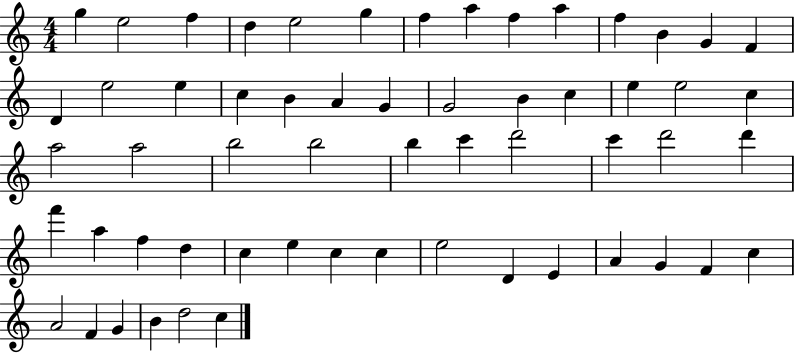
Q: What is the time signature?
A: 4/4